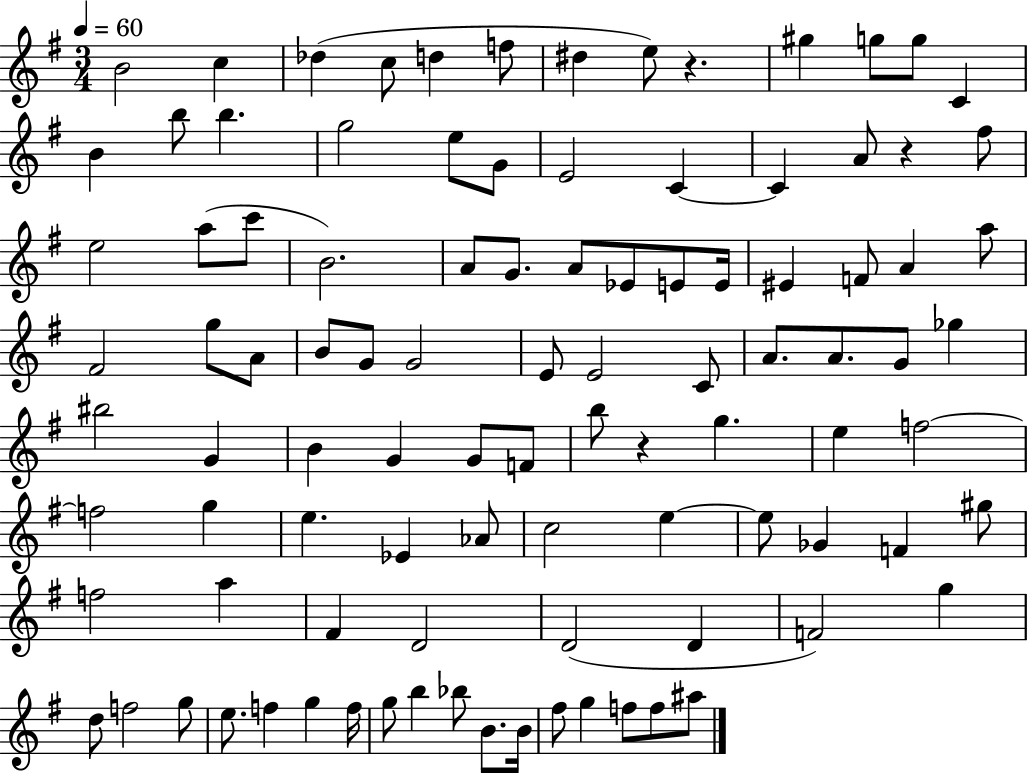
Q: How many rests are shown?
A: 3